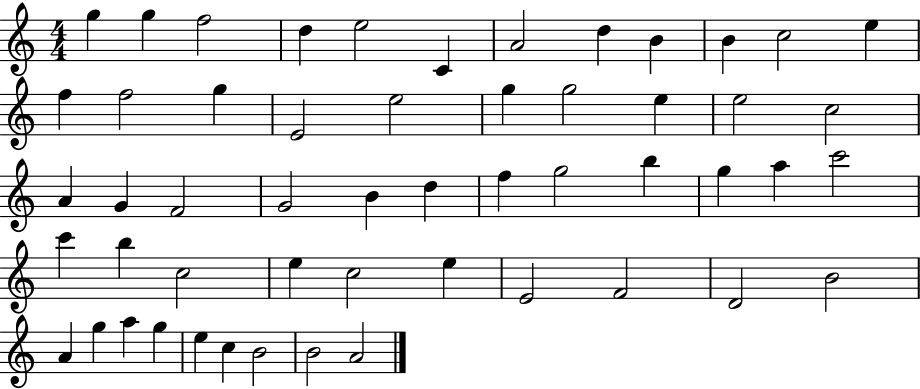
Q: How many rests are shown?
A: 0